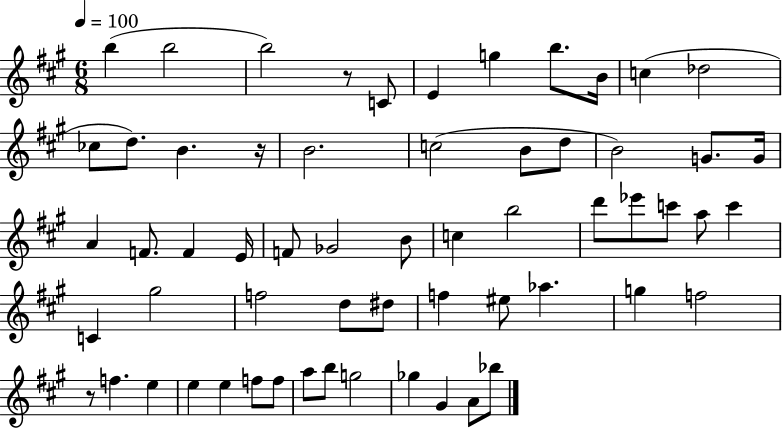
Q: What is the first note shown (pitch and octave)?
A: B5